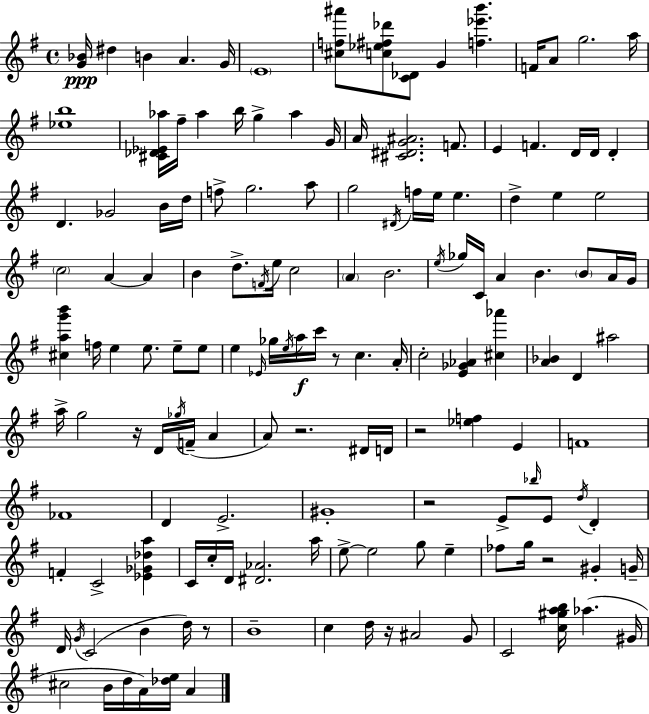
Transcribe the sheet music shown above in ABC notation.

X:1
T:
M:C
L:1/8
K:Em
!ppp![G_B]/2 ^d2 =B2 A3 G/2 | E8 | [^c=f^a'] [=c_e^f_d'] [=C_D] G2 [=f_e'b']3 | =F/2 A g6 a/2 |
[_eb]8 | [^C_D_E_a]/2 !tenuto!f/2 _a2 b/2 !accent!g2 _a2 G/2 | A/2 [^C^DG^A]6 =F3/2 | E2 =F3 D/2 D/2 .D2 |
D3 _G4 B/2 d/2 | !accent!=f g6 a | g4 {/^D/2} =f/2 e/2 e3 | !accent!d2 e2 e4 |
c4 A2- A2 | B2 !accent!d3/2 {/=F/2} e/2 c4 | A2 B6 | {/e/2} _g/2 C/2 A2 B3 B A/2 =G/2 |
[^cag'b']2 =f/2 e2 e3/2 !tenuto!e e | e2 {_E/2} _g/2 {/=e/2} !f!a/2 c'/2 z c3 .A/2 | .c4 [E_G_A]2 [^c_a']2 | [A_B]2 D2 ^a4 |
!accent!a/2 g4 z/2 D/2 {/_g/2} (!tenuto!=F/2 A2 | A) z6 ^D/2 =D/2 | z4 [_e=f]2 =E2 | =F8 |
_F8 | D2 !accent!E6 | .^G8 | z4 !accent!E {_b/2} E {/d/2} .D2 |
.=F2 !accent!C4 [_E_G_da]2 | C/2 .c/2 D/2 [^D_A]6 =a/2 | !accent!e- e4 g !tenuto!e2 | _f g/2 z4 .^G2 !tenuto!=G/2 |
D/2 {/G/2} (C4 B2 d/2) z | !tenuto!B8 | c2 d/2 z/2 ^A4 G | C4 [c^gab]/2 (_a3 ^G/2 |
^c4 B/2 d/2 A/2) [_de]/2 A2 |]